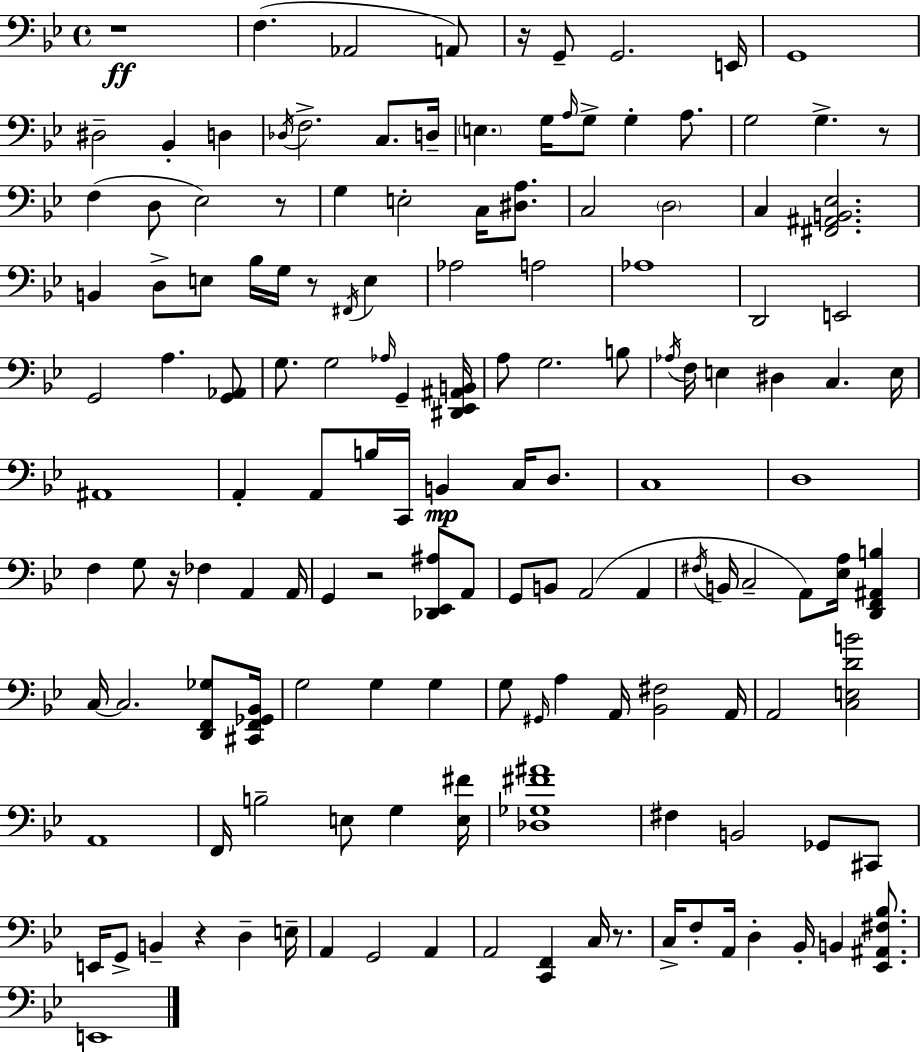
{
  \clef bass
  \time 4/4
  \defaultTimeSignature
  \key g \minor
  r1\ff | f4.( aes,2 a,8) | r16 g,8-- g,2. e,16 | g,1 | \break dis2-- bes,4-. d4 | \acciaccatura { des16 } f2.-> c8. d16-- | \parenthesize e4. g16 \grace { a16 } g8-> g4-. a8. | g2 g4.-> r8 | \break f4( d8 ees2) r8 | g4 e2-. c16 <dis a>8. | c2 \parenthesize d2 | c4 <fis, ais, b, ees>2. | \break b,4 d8-> e8 bes16 g16 r8 \acciaccatura { fis,16 } e4 | aes2 a2 | aes1 | d,2 e,2 | \break g,2 a4. <g, aes,>8 | g8. g2 \grace { aes16 } g,4-- <dis, ees, ais, b,>16 | a8 g2. b8 | \acciaccatura { aes16 } f16 e4 dis4 c4. e16 | \break ais,1 | a,4-. a,8 b16 c,16 b,4\mp c16 d8. | c1 | d1 | \break f4 g8 r16 fes4 a,4 a,16 | g,4 r2 <des, ees, ais>8 a,8 | g,8 b,8 a,2( a,4 | \acciaccatura { fis16 } b,16 c2-- a,8) <ees a>16 <d, f, ais, b>4 | \break c16~ c2. <d, f, ges>8 <cis, f, ges, bes,>16 | g2 g4 g4 | g8 \grace { gis,16 } a4 a,16 <bes, fis>2 a,16 | a,2 <c e d' b'>2 | \break a,1 | f,16 b2-- e8 g4 <e fis'>16 | <des ges fis' ais'>1 | fis4 b,2 ges,8 cis,8 | \break e,16 g,8-> b,4-- r4 d4-- e16-- | a,4 g,2 a,4 | a,2 <c, f,>4 c16 r8. | c16-> f8-. a,16 d4-. bes,16-. b,4 <ees, ais, fis bes>8. | \break e,1 | \bar "|."
}